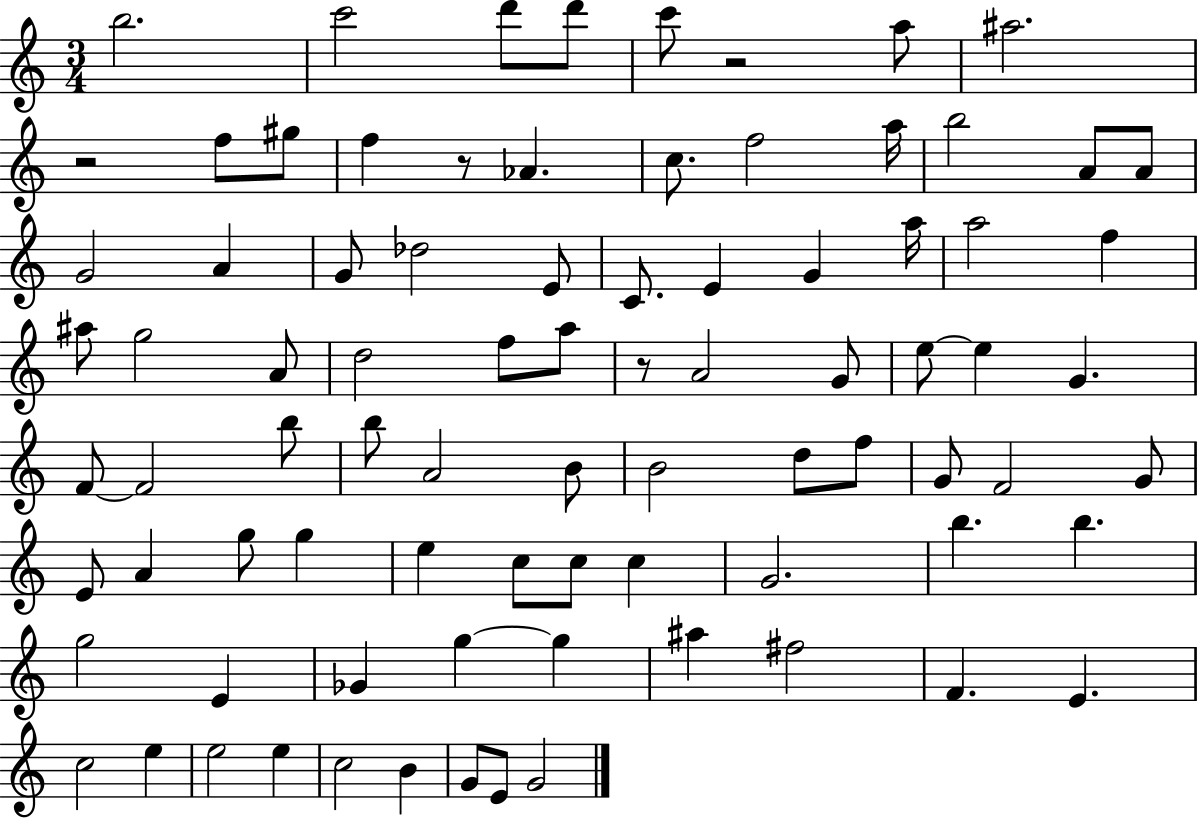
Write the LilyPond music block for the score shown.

{
  \clef treble
  \numericTimeSignature
  \time 3/4
  \key c \major
  b''2. | c'''2 d'''8 d'''8 | c'''8 r2 a''8 | ais''2. | \break r2 f''8 gis''8 | f''4 r8 aes'4. | c''8. f''2 a''16 | b''2 a'8 a'8 | \break g'2 a'4 | g'8 des''2 e'8 | c'8. e'4 g'4 a''16 | a''2 f''4 | \break ais''8 g''2 a'8 | d''2 f''8 a''8 | r8 a'2 g'8 | e''8~ e''4 g'4. | \break f'8~ f'2 b''8 | b''8 a'2 b'8 | b'2 d''8 f''8 | g'8 f'2 g'8 | \break e'8 a'4 g''8 g''4 | e''4 c''8 c''8 c''4 | g'2. | b''4. b''4. | \break g''2 e'4 | ges'4 g''4~ g''4 | ais''4 fis''2 | f'4. e'4. | \break c''2 e''4 | e''2 e''4 | c''2 b'4 | g'8 e'8 g'2 | \break \bar "|."
}